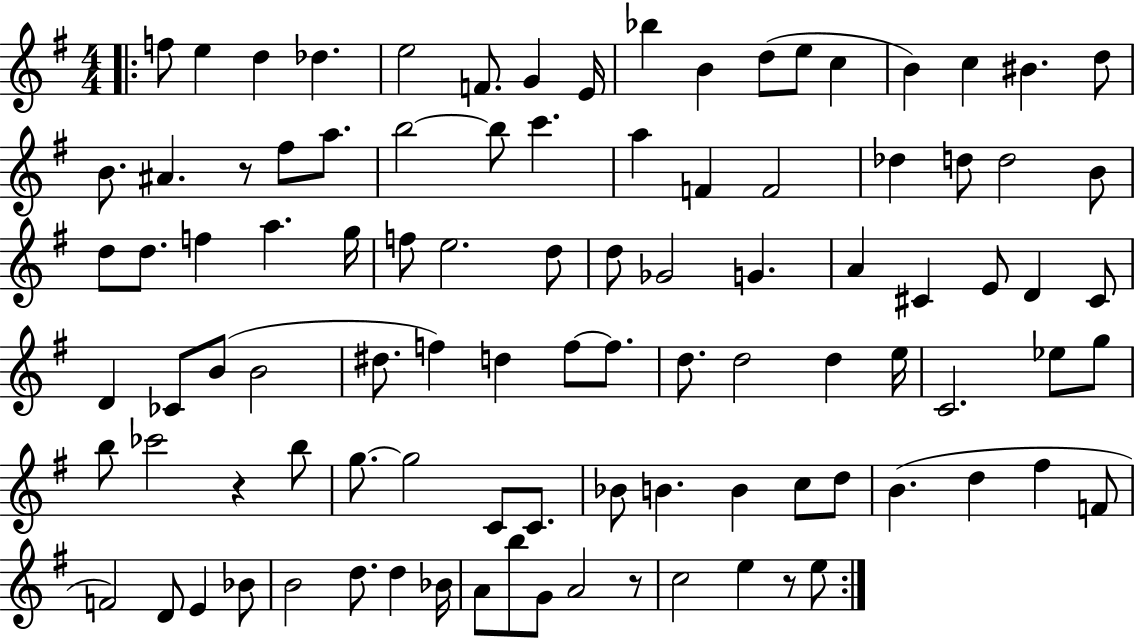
F5/e E5/q D5/q Db5/q. E5/h F4/e. G4/q E4/s Bb5/q B4/q D5/e E5/e C5/q B4/q C5/q B#4/q. D5/e B4/e. A#4/q. R/e F#5/e A5/e. B5/h B5/e C6/q. A5/q F4/q F4/h Db5/q D5/e D5/h B4/e D5/e D5/e. F5/q A5/q. G5/s F5/e E5/h. D5/e D5/e Gb4/h G4/q. A4/q C#4/q E4/e D4/q C#4/e D4/q Cb4/e B4/e B4/h D#5/e. F5/q D5/q F5/e F5/e. D5/e. D5/h D5/q E5/s C4/h. Eb5/e G5/e B5/e Cb6/h R/q B5/e G5/e. G5/h C4/e C4/e. Bb4/e B4/q. B4/q C5/e D5/e B4/q. D5/q F#5/q F4/e F4/h D4/e E4/q Bb4/e B4/h D5/e. D5/q Bb4/s A4/e B5/e G4/e A4/h R/e C5/h E5/q R/e E5/e